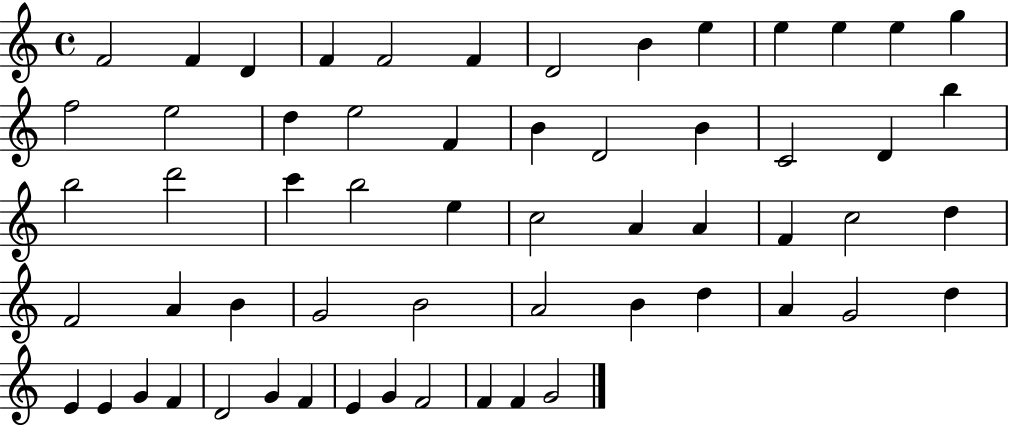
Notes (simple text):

F4/h F4/q D4/q F4/q F4/h F4/q D4/h B4/q E5/q E5/q E5/q E5/q G5/q F5/h E5/h D5/q E5/h F4/q B4/q D4/h B4/q C4/h D4/q B5/q B5/h D6/h C6/q B5/h E5/q C5/h A4/q A4/q F4/q C5/h D5/q F4/h A4/q B4/q G4/h B4/h A4/h B4/q D5/q A4/q G4/h D5/q E4/q E4/q G4/q F4/q D4/h G4/q F4/q E4/q G4/q F4/h F4/q F4/q G4/h